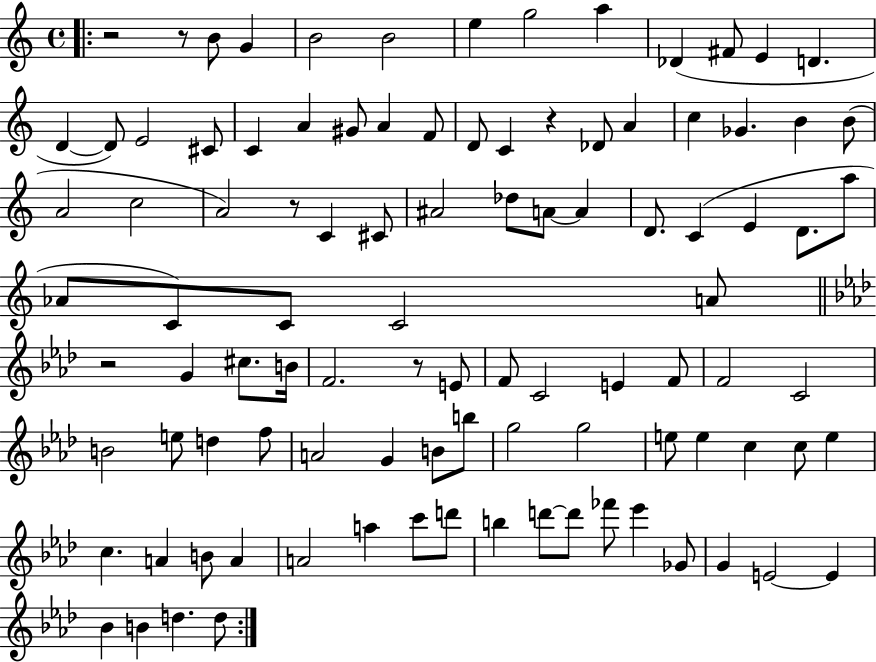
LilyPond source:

{
  \clef treble
  \time 4/4
  \defaultTimeSignature
  \key c \major
  \repeat volta 2 { \bar ".|:" r2 r8 b'8 g'4 | b'2 b'2 | e''4 g''2 a''4 | des'4( fis'8 e'4 d'4. | \break d'4~ d'8) e'2 cis'8 | c'4 a'4 gis'8 a'4 f'8 | d'8 c'4 r4 des'8 a'4 | c''4 ges'4. b'4 b'8( | \break a'2 c''2 | a'2) r8 c'4 cis'8 | ais'2 des''8 a'8~ a'4 | d'8. c'4( e'4 d'8. a''8 | \break aes'8 c'8) c'8 c'2 a'8 | \bar "||" \break \key f \minor r2 g'4 cis''8. b'16 | f'2. r8 e'8 | f'8 c'2 e'4 f'8 | f'2 c'2 | \break b'2 e''8 d''4 f''8 | a'2 g'4 b'8 b''8 | g''2 g''2 | e''8 e''4 c''4 c''8 e''4 | \break c''4. a'4 b'8 a'4 | a'2 a''4 c'''8 d'''8 | b''4 d'''8~ d'''8 fes'''8 ees'''4 ges'8 | g'4 e'2~ e'4 | \break bes'4 b'4 d''4. d''8 | }
}